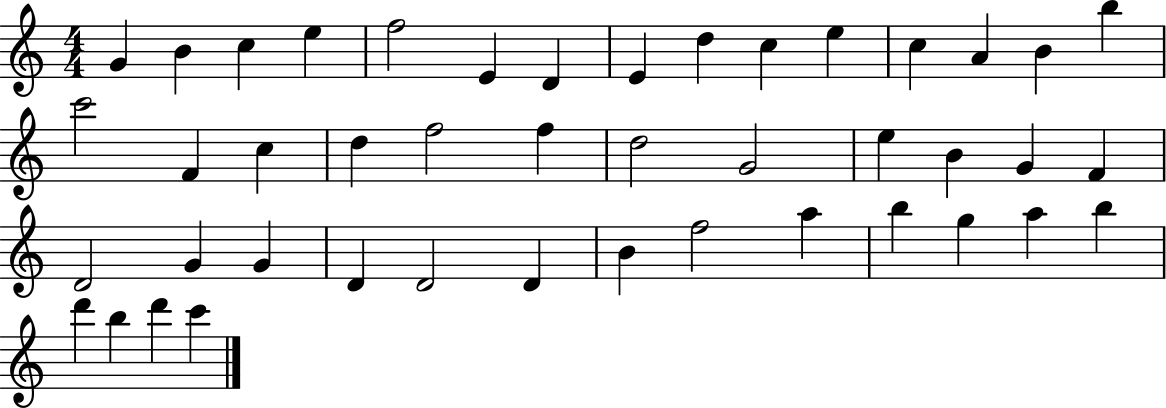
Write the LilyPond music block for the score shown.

{
  \clef treble
  \numericTimeSignature
  \time 4/4
  \key c \major
  g'4 b'4 c''4 e''4 | f''2 e'4 d'4 | e'4 d''4 c''4 e''4 | c''4 a'4 b'4 b''4 | \break c'''2 f'4 c''4 | d''4 f''2 f''4 | d''2 g'2 | e''4 b'4 g'4 f'4 | \break d'2 g'4 g'4 | d'4 d'2 d'4 | b'4 f''2 a''4 | b''4 g''4 a''4 b''4 | \break d'''4 b''4 d'''4 c'''4 | \bar "|."
}